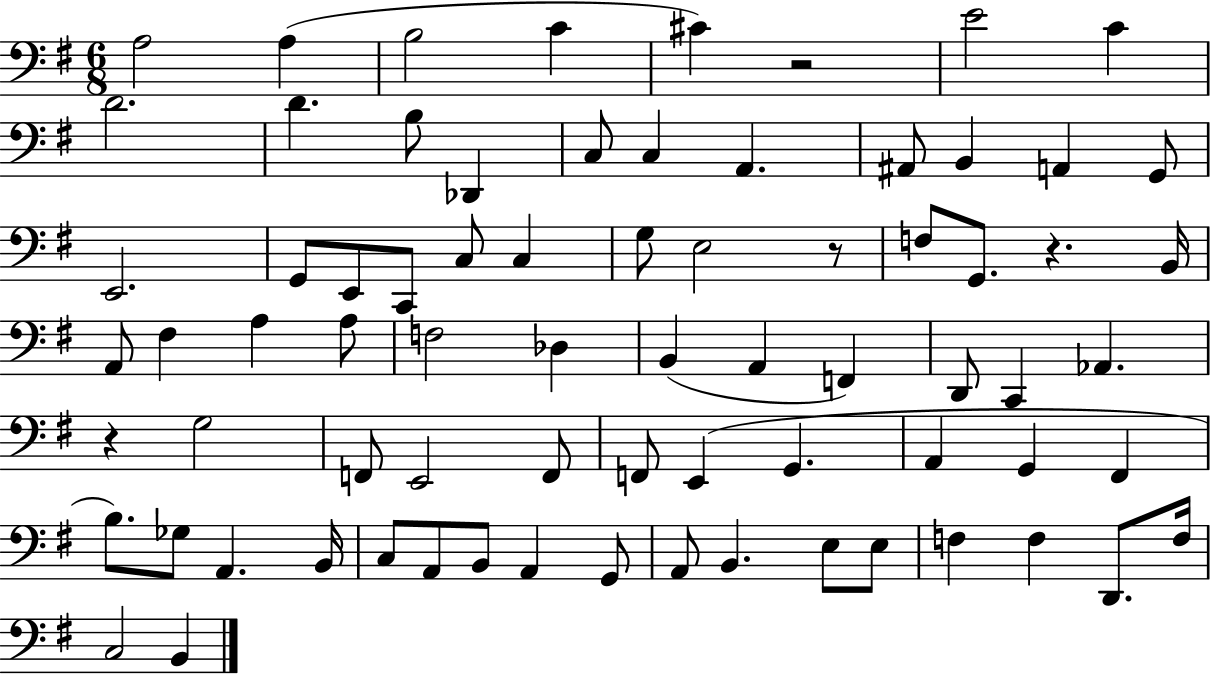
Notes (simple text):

A3/h A3/q B3/h C4/q C#4/q R/h E4/h C4/q D4/h. D4/q. B3/e Db2/q C3/e C3/q A2/q. A#2/e B2/q A2/q G2/e E2/h. G2/e E2/e C2/e C3/e C3/q G3/e E3/h R/e F3/e G2/e. R/q. B2/s A2/e F#3/q A3/q A3/e F3/h Db3/q B2/q A2/q F2/q D2/e C2/q Ab2/q. R/q G3/h F2/e E2/h F2/e F2/e E2/q G2/q. A2/q G2/q F#2/q B3/e. Gb3/e A2/q. B2/s C3/e A2/e B2/e A2/q G2/e A2/e B2/q. E3/e E3/e F3/q F3/q D2/e. F3/s C3/h B2/q